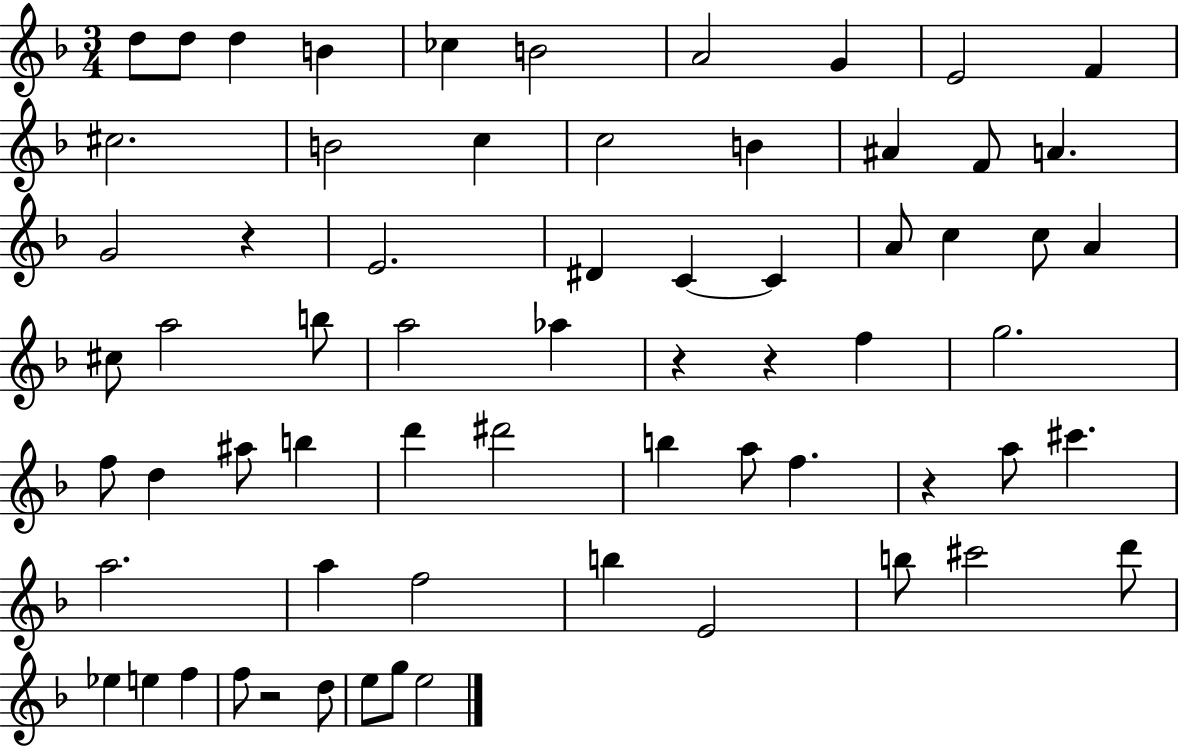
X:1
T:
M:3/4
L:1/8
K:F
d d d2 =B2 | _c2 =B4 | A4 G2 | E4 F2 |
^c6 | =B4 c2 | c4 =B2 | ^A2 F =A3 |
G4 z2 | E6 | ^D2 C2- C2 | A c2 c A2 |
^c a4 =b | a4 _a2 | z2 z2 f2 | g6 |
f d2 ^a =b2 | d'2 ^d'4 | =b2 a f3 | z2 a ^c'3 |
a6 | a2 f4 | =b2 E4 | =b ^c'4 d' |
_e2 =e2 f2 | f z4 d | e g e4 |]